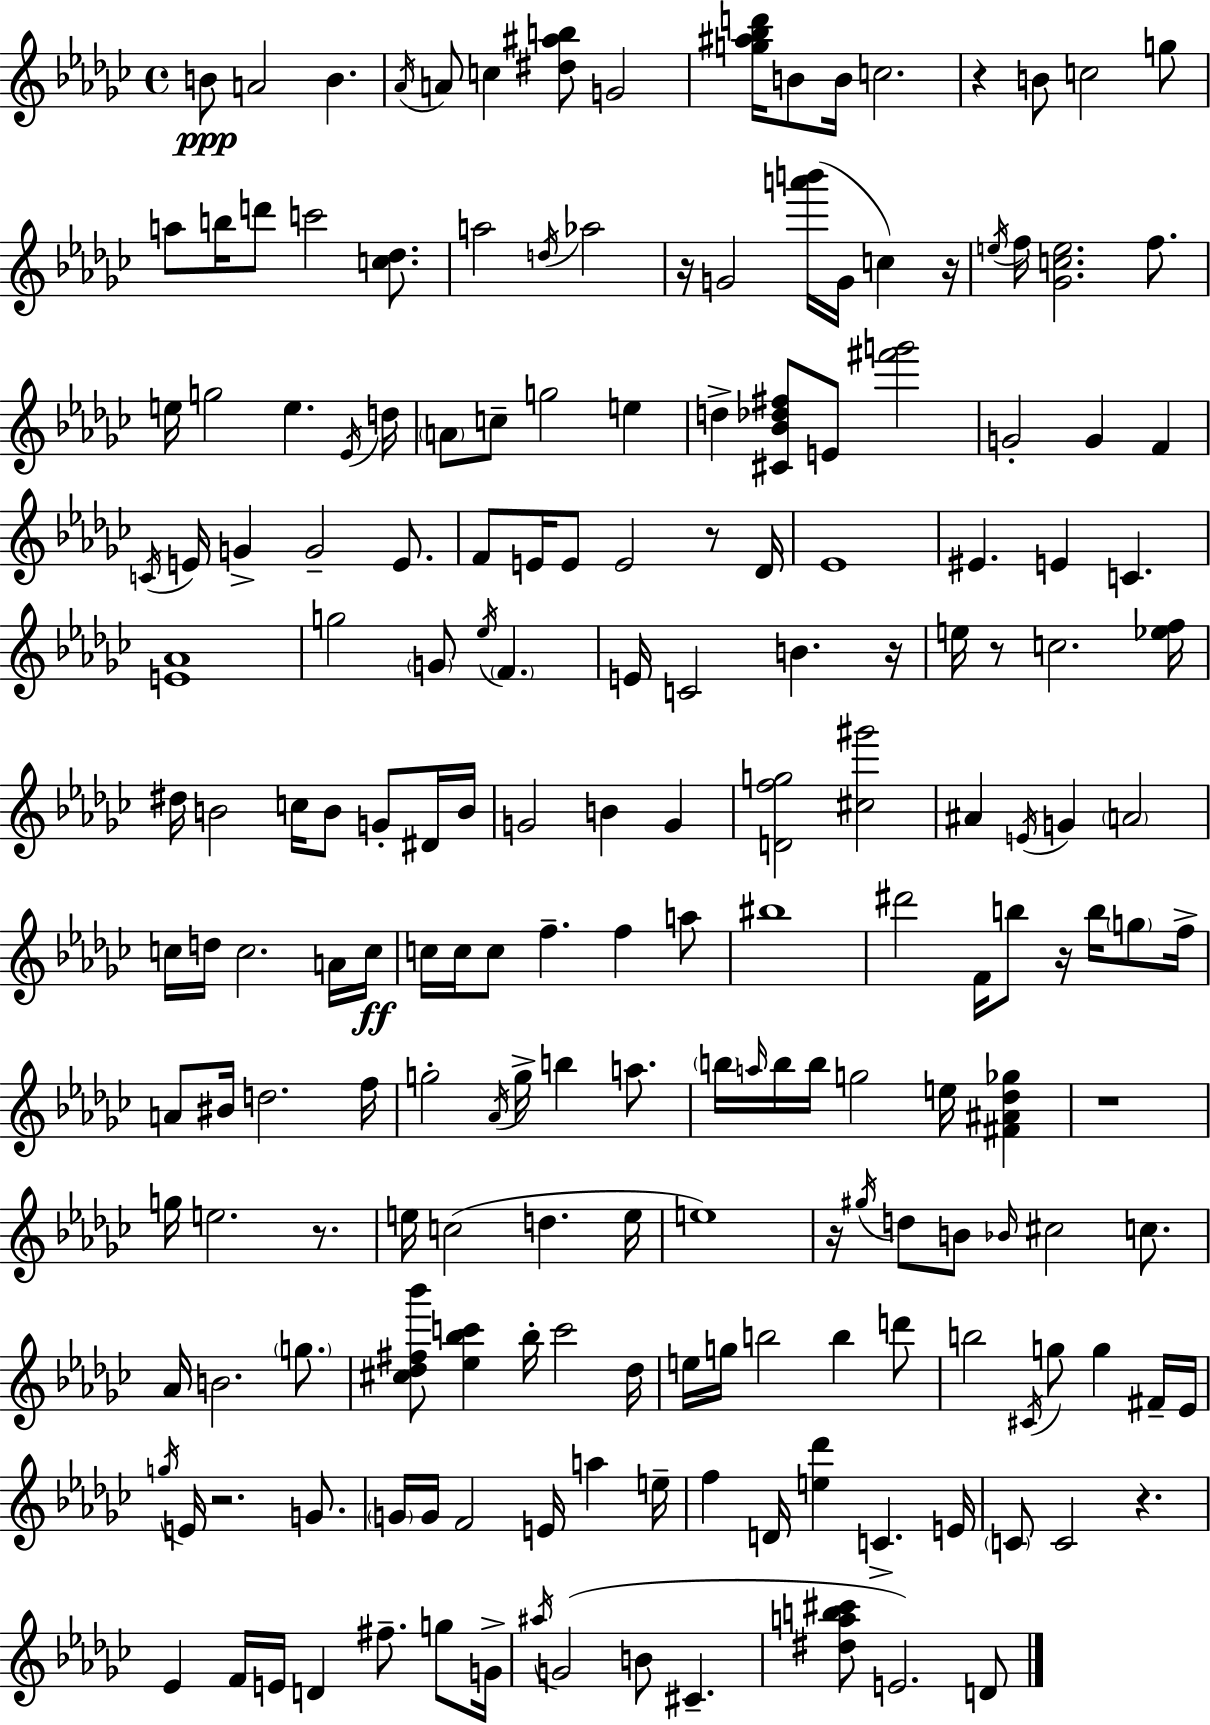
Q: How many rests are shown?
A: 12